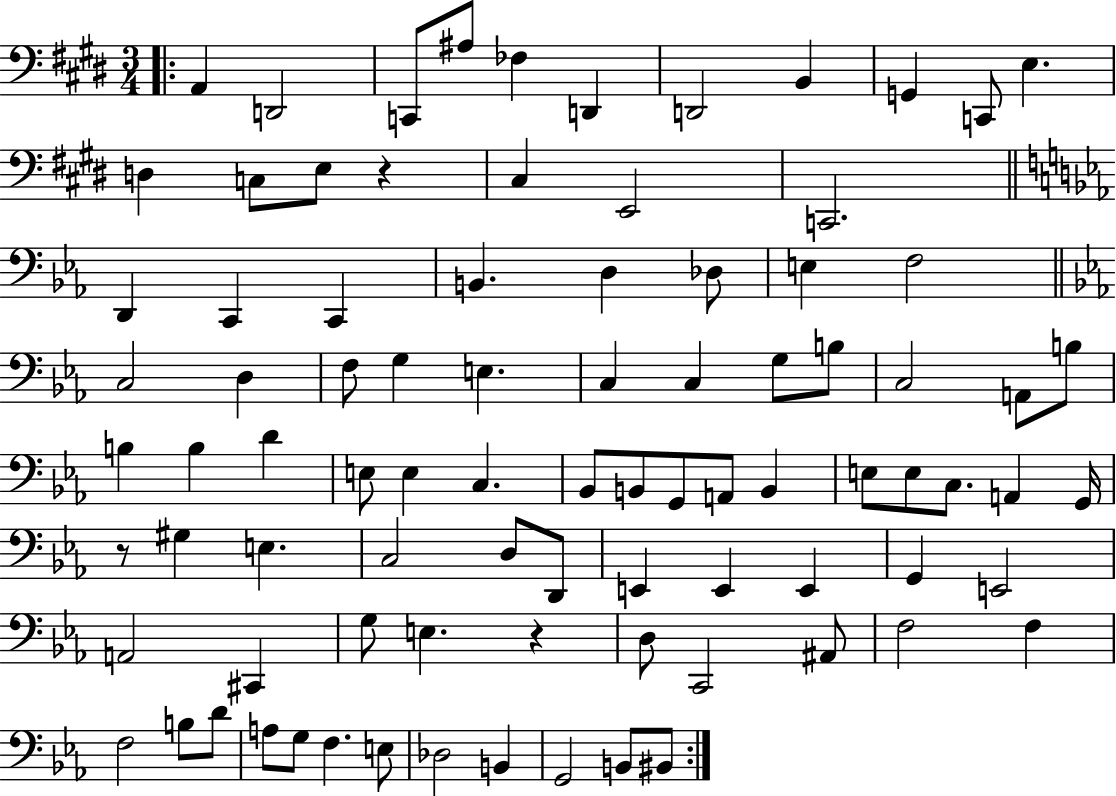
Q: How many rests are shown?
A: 3